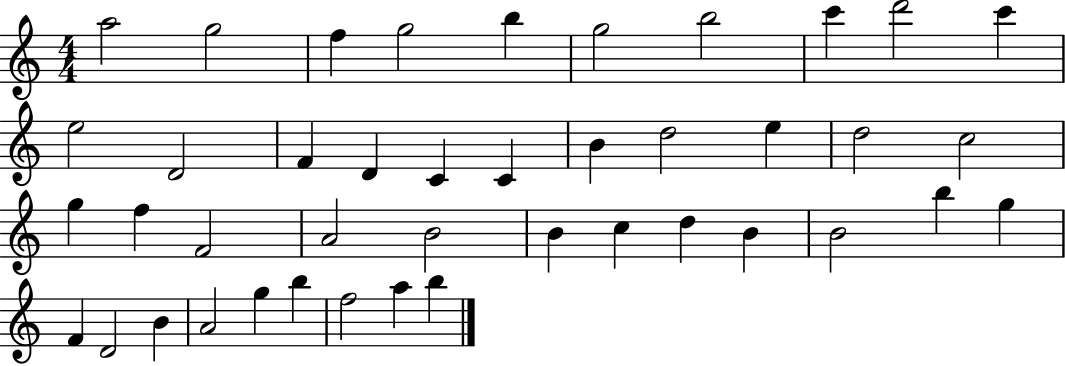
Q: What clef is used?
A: treble